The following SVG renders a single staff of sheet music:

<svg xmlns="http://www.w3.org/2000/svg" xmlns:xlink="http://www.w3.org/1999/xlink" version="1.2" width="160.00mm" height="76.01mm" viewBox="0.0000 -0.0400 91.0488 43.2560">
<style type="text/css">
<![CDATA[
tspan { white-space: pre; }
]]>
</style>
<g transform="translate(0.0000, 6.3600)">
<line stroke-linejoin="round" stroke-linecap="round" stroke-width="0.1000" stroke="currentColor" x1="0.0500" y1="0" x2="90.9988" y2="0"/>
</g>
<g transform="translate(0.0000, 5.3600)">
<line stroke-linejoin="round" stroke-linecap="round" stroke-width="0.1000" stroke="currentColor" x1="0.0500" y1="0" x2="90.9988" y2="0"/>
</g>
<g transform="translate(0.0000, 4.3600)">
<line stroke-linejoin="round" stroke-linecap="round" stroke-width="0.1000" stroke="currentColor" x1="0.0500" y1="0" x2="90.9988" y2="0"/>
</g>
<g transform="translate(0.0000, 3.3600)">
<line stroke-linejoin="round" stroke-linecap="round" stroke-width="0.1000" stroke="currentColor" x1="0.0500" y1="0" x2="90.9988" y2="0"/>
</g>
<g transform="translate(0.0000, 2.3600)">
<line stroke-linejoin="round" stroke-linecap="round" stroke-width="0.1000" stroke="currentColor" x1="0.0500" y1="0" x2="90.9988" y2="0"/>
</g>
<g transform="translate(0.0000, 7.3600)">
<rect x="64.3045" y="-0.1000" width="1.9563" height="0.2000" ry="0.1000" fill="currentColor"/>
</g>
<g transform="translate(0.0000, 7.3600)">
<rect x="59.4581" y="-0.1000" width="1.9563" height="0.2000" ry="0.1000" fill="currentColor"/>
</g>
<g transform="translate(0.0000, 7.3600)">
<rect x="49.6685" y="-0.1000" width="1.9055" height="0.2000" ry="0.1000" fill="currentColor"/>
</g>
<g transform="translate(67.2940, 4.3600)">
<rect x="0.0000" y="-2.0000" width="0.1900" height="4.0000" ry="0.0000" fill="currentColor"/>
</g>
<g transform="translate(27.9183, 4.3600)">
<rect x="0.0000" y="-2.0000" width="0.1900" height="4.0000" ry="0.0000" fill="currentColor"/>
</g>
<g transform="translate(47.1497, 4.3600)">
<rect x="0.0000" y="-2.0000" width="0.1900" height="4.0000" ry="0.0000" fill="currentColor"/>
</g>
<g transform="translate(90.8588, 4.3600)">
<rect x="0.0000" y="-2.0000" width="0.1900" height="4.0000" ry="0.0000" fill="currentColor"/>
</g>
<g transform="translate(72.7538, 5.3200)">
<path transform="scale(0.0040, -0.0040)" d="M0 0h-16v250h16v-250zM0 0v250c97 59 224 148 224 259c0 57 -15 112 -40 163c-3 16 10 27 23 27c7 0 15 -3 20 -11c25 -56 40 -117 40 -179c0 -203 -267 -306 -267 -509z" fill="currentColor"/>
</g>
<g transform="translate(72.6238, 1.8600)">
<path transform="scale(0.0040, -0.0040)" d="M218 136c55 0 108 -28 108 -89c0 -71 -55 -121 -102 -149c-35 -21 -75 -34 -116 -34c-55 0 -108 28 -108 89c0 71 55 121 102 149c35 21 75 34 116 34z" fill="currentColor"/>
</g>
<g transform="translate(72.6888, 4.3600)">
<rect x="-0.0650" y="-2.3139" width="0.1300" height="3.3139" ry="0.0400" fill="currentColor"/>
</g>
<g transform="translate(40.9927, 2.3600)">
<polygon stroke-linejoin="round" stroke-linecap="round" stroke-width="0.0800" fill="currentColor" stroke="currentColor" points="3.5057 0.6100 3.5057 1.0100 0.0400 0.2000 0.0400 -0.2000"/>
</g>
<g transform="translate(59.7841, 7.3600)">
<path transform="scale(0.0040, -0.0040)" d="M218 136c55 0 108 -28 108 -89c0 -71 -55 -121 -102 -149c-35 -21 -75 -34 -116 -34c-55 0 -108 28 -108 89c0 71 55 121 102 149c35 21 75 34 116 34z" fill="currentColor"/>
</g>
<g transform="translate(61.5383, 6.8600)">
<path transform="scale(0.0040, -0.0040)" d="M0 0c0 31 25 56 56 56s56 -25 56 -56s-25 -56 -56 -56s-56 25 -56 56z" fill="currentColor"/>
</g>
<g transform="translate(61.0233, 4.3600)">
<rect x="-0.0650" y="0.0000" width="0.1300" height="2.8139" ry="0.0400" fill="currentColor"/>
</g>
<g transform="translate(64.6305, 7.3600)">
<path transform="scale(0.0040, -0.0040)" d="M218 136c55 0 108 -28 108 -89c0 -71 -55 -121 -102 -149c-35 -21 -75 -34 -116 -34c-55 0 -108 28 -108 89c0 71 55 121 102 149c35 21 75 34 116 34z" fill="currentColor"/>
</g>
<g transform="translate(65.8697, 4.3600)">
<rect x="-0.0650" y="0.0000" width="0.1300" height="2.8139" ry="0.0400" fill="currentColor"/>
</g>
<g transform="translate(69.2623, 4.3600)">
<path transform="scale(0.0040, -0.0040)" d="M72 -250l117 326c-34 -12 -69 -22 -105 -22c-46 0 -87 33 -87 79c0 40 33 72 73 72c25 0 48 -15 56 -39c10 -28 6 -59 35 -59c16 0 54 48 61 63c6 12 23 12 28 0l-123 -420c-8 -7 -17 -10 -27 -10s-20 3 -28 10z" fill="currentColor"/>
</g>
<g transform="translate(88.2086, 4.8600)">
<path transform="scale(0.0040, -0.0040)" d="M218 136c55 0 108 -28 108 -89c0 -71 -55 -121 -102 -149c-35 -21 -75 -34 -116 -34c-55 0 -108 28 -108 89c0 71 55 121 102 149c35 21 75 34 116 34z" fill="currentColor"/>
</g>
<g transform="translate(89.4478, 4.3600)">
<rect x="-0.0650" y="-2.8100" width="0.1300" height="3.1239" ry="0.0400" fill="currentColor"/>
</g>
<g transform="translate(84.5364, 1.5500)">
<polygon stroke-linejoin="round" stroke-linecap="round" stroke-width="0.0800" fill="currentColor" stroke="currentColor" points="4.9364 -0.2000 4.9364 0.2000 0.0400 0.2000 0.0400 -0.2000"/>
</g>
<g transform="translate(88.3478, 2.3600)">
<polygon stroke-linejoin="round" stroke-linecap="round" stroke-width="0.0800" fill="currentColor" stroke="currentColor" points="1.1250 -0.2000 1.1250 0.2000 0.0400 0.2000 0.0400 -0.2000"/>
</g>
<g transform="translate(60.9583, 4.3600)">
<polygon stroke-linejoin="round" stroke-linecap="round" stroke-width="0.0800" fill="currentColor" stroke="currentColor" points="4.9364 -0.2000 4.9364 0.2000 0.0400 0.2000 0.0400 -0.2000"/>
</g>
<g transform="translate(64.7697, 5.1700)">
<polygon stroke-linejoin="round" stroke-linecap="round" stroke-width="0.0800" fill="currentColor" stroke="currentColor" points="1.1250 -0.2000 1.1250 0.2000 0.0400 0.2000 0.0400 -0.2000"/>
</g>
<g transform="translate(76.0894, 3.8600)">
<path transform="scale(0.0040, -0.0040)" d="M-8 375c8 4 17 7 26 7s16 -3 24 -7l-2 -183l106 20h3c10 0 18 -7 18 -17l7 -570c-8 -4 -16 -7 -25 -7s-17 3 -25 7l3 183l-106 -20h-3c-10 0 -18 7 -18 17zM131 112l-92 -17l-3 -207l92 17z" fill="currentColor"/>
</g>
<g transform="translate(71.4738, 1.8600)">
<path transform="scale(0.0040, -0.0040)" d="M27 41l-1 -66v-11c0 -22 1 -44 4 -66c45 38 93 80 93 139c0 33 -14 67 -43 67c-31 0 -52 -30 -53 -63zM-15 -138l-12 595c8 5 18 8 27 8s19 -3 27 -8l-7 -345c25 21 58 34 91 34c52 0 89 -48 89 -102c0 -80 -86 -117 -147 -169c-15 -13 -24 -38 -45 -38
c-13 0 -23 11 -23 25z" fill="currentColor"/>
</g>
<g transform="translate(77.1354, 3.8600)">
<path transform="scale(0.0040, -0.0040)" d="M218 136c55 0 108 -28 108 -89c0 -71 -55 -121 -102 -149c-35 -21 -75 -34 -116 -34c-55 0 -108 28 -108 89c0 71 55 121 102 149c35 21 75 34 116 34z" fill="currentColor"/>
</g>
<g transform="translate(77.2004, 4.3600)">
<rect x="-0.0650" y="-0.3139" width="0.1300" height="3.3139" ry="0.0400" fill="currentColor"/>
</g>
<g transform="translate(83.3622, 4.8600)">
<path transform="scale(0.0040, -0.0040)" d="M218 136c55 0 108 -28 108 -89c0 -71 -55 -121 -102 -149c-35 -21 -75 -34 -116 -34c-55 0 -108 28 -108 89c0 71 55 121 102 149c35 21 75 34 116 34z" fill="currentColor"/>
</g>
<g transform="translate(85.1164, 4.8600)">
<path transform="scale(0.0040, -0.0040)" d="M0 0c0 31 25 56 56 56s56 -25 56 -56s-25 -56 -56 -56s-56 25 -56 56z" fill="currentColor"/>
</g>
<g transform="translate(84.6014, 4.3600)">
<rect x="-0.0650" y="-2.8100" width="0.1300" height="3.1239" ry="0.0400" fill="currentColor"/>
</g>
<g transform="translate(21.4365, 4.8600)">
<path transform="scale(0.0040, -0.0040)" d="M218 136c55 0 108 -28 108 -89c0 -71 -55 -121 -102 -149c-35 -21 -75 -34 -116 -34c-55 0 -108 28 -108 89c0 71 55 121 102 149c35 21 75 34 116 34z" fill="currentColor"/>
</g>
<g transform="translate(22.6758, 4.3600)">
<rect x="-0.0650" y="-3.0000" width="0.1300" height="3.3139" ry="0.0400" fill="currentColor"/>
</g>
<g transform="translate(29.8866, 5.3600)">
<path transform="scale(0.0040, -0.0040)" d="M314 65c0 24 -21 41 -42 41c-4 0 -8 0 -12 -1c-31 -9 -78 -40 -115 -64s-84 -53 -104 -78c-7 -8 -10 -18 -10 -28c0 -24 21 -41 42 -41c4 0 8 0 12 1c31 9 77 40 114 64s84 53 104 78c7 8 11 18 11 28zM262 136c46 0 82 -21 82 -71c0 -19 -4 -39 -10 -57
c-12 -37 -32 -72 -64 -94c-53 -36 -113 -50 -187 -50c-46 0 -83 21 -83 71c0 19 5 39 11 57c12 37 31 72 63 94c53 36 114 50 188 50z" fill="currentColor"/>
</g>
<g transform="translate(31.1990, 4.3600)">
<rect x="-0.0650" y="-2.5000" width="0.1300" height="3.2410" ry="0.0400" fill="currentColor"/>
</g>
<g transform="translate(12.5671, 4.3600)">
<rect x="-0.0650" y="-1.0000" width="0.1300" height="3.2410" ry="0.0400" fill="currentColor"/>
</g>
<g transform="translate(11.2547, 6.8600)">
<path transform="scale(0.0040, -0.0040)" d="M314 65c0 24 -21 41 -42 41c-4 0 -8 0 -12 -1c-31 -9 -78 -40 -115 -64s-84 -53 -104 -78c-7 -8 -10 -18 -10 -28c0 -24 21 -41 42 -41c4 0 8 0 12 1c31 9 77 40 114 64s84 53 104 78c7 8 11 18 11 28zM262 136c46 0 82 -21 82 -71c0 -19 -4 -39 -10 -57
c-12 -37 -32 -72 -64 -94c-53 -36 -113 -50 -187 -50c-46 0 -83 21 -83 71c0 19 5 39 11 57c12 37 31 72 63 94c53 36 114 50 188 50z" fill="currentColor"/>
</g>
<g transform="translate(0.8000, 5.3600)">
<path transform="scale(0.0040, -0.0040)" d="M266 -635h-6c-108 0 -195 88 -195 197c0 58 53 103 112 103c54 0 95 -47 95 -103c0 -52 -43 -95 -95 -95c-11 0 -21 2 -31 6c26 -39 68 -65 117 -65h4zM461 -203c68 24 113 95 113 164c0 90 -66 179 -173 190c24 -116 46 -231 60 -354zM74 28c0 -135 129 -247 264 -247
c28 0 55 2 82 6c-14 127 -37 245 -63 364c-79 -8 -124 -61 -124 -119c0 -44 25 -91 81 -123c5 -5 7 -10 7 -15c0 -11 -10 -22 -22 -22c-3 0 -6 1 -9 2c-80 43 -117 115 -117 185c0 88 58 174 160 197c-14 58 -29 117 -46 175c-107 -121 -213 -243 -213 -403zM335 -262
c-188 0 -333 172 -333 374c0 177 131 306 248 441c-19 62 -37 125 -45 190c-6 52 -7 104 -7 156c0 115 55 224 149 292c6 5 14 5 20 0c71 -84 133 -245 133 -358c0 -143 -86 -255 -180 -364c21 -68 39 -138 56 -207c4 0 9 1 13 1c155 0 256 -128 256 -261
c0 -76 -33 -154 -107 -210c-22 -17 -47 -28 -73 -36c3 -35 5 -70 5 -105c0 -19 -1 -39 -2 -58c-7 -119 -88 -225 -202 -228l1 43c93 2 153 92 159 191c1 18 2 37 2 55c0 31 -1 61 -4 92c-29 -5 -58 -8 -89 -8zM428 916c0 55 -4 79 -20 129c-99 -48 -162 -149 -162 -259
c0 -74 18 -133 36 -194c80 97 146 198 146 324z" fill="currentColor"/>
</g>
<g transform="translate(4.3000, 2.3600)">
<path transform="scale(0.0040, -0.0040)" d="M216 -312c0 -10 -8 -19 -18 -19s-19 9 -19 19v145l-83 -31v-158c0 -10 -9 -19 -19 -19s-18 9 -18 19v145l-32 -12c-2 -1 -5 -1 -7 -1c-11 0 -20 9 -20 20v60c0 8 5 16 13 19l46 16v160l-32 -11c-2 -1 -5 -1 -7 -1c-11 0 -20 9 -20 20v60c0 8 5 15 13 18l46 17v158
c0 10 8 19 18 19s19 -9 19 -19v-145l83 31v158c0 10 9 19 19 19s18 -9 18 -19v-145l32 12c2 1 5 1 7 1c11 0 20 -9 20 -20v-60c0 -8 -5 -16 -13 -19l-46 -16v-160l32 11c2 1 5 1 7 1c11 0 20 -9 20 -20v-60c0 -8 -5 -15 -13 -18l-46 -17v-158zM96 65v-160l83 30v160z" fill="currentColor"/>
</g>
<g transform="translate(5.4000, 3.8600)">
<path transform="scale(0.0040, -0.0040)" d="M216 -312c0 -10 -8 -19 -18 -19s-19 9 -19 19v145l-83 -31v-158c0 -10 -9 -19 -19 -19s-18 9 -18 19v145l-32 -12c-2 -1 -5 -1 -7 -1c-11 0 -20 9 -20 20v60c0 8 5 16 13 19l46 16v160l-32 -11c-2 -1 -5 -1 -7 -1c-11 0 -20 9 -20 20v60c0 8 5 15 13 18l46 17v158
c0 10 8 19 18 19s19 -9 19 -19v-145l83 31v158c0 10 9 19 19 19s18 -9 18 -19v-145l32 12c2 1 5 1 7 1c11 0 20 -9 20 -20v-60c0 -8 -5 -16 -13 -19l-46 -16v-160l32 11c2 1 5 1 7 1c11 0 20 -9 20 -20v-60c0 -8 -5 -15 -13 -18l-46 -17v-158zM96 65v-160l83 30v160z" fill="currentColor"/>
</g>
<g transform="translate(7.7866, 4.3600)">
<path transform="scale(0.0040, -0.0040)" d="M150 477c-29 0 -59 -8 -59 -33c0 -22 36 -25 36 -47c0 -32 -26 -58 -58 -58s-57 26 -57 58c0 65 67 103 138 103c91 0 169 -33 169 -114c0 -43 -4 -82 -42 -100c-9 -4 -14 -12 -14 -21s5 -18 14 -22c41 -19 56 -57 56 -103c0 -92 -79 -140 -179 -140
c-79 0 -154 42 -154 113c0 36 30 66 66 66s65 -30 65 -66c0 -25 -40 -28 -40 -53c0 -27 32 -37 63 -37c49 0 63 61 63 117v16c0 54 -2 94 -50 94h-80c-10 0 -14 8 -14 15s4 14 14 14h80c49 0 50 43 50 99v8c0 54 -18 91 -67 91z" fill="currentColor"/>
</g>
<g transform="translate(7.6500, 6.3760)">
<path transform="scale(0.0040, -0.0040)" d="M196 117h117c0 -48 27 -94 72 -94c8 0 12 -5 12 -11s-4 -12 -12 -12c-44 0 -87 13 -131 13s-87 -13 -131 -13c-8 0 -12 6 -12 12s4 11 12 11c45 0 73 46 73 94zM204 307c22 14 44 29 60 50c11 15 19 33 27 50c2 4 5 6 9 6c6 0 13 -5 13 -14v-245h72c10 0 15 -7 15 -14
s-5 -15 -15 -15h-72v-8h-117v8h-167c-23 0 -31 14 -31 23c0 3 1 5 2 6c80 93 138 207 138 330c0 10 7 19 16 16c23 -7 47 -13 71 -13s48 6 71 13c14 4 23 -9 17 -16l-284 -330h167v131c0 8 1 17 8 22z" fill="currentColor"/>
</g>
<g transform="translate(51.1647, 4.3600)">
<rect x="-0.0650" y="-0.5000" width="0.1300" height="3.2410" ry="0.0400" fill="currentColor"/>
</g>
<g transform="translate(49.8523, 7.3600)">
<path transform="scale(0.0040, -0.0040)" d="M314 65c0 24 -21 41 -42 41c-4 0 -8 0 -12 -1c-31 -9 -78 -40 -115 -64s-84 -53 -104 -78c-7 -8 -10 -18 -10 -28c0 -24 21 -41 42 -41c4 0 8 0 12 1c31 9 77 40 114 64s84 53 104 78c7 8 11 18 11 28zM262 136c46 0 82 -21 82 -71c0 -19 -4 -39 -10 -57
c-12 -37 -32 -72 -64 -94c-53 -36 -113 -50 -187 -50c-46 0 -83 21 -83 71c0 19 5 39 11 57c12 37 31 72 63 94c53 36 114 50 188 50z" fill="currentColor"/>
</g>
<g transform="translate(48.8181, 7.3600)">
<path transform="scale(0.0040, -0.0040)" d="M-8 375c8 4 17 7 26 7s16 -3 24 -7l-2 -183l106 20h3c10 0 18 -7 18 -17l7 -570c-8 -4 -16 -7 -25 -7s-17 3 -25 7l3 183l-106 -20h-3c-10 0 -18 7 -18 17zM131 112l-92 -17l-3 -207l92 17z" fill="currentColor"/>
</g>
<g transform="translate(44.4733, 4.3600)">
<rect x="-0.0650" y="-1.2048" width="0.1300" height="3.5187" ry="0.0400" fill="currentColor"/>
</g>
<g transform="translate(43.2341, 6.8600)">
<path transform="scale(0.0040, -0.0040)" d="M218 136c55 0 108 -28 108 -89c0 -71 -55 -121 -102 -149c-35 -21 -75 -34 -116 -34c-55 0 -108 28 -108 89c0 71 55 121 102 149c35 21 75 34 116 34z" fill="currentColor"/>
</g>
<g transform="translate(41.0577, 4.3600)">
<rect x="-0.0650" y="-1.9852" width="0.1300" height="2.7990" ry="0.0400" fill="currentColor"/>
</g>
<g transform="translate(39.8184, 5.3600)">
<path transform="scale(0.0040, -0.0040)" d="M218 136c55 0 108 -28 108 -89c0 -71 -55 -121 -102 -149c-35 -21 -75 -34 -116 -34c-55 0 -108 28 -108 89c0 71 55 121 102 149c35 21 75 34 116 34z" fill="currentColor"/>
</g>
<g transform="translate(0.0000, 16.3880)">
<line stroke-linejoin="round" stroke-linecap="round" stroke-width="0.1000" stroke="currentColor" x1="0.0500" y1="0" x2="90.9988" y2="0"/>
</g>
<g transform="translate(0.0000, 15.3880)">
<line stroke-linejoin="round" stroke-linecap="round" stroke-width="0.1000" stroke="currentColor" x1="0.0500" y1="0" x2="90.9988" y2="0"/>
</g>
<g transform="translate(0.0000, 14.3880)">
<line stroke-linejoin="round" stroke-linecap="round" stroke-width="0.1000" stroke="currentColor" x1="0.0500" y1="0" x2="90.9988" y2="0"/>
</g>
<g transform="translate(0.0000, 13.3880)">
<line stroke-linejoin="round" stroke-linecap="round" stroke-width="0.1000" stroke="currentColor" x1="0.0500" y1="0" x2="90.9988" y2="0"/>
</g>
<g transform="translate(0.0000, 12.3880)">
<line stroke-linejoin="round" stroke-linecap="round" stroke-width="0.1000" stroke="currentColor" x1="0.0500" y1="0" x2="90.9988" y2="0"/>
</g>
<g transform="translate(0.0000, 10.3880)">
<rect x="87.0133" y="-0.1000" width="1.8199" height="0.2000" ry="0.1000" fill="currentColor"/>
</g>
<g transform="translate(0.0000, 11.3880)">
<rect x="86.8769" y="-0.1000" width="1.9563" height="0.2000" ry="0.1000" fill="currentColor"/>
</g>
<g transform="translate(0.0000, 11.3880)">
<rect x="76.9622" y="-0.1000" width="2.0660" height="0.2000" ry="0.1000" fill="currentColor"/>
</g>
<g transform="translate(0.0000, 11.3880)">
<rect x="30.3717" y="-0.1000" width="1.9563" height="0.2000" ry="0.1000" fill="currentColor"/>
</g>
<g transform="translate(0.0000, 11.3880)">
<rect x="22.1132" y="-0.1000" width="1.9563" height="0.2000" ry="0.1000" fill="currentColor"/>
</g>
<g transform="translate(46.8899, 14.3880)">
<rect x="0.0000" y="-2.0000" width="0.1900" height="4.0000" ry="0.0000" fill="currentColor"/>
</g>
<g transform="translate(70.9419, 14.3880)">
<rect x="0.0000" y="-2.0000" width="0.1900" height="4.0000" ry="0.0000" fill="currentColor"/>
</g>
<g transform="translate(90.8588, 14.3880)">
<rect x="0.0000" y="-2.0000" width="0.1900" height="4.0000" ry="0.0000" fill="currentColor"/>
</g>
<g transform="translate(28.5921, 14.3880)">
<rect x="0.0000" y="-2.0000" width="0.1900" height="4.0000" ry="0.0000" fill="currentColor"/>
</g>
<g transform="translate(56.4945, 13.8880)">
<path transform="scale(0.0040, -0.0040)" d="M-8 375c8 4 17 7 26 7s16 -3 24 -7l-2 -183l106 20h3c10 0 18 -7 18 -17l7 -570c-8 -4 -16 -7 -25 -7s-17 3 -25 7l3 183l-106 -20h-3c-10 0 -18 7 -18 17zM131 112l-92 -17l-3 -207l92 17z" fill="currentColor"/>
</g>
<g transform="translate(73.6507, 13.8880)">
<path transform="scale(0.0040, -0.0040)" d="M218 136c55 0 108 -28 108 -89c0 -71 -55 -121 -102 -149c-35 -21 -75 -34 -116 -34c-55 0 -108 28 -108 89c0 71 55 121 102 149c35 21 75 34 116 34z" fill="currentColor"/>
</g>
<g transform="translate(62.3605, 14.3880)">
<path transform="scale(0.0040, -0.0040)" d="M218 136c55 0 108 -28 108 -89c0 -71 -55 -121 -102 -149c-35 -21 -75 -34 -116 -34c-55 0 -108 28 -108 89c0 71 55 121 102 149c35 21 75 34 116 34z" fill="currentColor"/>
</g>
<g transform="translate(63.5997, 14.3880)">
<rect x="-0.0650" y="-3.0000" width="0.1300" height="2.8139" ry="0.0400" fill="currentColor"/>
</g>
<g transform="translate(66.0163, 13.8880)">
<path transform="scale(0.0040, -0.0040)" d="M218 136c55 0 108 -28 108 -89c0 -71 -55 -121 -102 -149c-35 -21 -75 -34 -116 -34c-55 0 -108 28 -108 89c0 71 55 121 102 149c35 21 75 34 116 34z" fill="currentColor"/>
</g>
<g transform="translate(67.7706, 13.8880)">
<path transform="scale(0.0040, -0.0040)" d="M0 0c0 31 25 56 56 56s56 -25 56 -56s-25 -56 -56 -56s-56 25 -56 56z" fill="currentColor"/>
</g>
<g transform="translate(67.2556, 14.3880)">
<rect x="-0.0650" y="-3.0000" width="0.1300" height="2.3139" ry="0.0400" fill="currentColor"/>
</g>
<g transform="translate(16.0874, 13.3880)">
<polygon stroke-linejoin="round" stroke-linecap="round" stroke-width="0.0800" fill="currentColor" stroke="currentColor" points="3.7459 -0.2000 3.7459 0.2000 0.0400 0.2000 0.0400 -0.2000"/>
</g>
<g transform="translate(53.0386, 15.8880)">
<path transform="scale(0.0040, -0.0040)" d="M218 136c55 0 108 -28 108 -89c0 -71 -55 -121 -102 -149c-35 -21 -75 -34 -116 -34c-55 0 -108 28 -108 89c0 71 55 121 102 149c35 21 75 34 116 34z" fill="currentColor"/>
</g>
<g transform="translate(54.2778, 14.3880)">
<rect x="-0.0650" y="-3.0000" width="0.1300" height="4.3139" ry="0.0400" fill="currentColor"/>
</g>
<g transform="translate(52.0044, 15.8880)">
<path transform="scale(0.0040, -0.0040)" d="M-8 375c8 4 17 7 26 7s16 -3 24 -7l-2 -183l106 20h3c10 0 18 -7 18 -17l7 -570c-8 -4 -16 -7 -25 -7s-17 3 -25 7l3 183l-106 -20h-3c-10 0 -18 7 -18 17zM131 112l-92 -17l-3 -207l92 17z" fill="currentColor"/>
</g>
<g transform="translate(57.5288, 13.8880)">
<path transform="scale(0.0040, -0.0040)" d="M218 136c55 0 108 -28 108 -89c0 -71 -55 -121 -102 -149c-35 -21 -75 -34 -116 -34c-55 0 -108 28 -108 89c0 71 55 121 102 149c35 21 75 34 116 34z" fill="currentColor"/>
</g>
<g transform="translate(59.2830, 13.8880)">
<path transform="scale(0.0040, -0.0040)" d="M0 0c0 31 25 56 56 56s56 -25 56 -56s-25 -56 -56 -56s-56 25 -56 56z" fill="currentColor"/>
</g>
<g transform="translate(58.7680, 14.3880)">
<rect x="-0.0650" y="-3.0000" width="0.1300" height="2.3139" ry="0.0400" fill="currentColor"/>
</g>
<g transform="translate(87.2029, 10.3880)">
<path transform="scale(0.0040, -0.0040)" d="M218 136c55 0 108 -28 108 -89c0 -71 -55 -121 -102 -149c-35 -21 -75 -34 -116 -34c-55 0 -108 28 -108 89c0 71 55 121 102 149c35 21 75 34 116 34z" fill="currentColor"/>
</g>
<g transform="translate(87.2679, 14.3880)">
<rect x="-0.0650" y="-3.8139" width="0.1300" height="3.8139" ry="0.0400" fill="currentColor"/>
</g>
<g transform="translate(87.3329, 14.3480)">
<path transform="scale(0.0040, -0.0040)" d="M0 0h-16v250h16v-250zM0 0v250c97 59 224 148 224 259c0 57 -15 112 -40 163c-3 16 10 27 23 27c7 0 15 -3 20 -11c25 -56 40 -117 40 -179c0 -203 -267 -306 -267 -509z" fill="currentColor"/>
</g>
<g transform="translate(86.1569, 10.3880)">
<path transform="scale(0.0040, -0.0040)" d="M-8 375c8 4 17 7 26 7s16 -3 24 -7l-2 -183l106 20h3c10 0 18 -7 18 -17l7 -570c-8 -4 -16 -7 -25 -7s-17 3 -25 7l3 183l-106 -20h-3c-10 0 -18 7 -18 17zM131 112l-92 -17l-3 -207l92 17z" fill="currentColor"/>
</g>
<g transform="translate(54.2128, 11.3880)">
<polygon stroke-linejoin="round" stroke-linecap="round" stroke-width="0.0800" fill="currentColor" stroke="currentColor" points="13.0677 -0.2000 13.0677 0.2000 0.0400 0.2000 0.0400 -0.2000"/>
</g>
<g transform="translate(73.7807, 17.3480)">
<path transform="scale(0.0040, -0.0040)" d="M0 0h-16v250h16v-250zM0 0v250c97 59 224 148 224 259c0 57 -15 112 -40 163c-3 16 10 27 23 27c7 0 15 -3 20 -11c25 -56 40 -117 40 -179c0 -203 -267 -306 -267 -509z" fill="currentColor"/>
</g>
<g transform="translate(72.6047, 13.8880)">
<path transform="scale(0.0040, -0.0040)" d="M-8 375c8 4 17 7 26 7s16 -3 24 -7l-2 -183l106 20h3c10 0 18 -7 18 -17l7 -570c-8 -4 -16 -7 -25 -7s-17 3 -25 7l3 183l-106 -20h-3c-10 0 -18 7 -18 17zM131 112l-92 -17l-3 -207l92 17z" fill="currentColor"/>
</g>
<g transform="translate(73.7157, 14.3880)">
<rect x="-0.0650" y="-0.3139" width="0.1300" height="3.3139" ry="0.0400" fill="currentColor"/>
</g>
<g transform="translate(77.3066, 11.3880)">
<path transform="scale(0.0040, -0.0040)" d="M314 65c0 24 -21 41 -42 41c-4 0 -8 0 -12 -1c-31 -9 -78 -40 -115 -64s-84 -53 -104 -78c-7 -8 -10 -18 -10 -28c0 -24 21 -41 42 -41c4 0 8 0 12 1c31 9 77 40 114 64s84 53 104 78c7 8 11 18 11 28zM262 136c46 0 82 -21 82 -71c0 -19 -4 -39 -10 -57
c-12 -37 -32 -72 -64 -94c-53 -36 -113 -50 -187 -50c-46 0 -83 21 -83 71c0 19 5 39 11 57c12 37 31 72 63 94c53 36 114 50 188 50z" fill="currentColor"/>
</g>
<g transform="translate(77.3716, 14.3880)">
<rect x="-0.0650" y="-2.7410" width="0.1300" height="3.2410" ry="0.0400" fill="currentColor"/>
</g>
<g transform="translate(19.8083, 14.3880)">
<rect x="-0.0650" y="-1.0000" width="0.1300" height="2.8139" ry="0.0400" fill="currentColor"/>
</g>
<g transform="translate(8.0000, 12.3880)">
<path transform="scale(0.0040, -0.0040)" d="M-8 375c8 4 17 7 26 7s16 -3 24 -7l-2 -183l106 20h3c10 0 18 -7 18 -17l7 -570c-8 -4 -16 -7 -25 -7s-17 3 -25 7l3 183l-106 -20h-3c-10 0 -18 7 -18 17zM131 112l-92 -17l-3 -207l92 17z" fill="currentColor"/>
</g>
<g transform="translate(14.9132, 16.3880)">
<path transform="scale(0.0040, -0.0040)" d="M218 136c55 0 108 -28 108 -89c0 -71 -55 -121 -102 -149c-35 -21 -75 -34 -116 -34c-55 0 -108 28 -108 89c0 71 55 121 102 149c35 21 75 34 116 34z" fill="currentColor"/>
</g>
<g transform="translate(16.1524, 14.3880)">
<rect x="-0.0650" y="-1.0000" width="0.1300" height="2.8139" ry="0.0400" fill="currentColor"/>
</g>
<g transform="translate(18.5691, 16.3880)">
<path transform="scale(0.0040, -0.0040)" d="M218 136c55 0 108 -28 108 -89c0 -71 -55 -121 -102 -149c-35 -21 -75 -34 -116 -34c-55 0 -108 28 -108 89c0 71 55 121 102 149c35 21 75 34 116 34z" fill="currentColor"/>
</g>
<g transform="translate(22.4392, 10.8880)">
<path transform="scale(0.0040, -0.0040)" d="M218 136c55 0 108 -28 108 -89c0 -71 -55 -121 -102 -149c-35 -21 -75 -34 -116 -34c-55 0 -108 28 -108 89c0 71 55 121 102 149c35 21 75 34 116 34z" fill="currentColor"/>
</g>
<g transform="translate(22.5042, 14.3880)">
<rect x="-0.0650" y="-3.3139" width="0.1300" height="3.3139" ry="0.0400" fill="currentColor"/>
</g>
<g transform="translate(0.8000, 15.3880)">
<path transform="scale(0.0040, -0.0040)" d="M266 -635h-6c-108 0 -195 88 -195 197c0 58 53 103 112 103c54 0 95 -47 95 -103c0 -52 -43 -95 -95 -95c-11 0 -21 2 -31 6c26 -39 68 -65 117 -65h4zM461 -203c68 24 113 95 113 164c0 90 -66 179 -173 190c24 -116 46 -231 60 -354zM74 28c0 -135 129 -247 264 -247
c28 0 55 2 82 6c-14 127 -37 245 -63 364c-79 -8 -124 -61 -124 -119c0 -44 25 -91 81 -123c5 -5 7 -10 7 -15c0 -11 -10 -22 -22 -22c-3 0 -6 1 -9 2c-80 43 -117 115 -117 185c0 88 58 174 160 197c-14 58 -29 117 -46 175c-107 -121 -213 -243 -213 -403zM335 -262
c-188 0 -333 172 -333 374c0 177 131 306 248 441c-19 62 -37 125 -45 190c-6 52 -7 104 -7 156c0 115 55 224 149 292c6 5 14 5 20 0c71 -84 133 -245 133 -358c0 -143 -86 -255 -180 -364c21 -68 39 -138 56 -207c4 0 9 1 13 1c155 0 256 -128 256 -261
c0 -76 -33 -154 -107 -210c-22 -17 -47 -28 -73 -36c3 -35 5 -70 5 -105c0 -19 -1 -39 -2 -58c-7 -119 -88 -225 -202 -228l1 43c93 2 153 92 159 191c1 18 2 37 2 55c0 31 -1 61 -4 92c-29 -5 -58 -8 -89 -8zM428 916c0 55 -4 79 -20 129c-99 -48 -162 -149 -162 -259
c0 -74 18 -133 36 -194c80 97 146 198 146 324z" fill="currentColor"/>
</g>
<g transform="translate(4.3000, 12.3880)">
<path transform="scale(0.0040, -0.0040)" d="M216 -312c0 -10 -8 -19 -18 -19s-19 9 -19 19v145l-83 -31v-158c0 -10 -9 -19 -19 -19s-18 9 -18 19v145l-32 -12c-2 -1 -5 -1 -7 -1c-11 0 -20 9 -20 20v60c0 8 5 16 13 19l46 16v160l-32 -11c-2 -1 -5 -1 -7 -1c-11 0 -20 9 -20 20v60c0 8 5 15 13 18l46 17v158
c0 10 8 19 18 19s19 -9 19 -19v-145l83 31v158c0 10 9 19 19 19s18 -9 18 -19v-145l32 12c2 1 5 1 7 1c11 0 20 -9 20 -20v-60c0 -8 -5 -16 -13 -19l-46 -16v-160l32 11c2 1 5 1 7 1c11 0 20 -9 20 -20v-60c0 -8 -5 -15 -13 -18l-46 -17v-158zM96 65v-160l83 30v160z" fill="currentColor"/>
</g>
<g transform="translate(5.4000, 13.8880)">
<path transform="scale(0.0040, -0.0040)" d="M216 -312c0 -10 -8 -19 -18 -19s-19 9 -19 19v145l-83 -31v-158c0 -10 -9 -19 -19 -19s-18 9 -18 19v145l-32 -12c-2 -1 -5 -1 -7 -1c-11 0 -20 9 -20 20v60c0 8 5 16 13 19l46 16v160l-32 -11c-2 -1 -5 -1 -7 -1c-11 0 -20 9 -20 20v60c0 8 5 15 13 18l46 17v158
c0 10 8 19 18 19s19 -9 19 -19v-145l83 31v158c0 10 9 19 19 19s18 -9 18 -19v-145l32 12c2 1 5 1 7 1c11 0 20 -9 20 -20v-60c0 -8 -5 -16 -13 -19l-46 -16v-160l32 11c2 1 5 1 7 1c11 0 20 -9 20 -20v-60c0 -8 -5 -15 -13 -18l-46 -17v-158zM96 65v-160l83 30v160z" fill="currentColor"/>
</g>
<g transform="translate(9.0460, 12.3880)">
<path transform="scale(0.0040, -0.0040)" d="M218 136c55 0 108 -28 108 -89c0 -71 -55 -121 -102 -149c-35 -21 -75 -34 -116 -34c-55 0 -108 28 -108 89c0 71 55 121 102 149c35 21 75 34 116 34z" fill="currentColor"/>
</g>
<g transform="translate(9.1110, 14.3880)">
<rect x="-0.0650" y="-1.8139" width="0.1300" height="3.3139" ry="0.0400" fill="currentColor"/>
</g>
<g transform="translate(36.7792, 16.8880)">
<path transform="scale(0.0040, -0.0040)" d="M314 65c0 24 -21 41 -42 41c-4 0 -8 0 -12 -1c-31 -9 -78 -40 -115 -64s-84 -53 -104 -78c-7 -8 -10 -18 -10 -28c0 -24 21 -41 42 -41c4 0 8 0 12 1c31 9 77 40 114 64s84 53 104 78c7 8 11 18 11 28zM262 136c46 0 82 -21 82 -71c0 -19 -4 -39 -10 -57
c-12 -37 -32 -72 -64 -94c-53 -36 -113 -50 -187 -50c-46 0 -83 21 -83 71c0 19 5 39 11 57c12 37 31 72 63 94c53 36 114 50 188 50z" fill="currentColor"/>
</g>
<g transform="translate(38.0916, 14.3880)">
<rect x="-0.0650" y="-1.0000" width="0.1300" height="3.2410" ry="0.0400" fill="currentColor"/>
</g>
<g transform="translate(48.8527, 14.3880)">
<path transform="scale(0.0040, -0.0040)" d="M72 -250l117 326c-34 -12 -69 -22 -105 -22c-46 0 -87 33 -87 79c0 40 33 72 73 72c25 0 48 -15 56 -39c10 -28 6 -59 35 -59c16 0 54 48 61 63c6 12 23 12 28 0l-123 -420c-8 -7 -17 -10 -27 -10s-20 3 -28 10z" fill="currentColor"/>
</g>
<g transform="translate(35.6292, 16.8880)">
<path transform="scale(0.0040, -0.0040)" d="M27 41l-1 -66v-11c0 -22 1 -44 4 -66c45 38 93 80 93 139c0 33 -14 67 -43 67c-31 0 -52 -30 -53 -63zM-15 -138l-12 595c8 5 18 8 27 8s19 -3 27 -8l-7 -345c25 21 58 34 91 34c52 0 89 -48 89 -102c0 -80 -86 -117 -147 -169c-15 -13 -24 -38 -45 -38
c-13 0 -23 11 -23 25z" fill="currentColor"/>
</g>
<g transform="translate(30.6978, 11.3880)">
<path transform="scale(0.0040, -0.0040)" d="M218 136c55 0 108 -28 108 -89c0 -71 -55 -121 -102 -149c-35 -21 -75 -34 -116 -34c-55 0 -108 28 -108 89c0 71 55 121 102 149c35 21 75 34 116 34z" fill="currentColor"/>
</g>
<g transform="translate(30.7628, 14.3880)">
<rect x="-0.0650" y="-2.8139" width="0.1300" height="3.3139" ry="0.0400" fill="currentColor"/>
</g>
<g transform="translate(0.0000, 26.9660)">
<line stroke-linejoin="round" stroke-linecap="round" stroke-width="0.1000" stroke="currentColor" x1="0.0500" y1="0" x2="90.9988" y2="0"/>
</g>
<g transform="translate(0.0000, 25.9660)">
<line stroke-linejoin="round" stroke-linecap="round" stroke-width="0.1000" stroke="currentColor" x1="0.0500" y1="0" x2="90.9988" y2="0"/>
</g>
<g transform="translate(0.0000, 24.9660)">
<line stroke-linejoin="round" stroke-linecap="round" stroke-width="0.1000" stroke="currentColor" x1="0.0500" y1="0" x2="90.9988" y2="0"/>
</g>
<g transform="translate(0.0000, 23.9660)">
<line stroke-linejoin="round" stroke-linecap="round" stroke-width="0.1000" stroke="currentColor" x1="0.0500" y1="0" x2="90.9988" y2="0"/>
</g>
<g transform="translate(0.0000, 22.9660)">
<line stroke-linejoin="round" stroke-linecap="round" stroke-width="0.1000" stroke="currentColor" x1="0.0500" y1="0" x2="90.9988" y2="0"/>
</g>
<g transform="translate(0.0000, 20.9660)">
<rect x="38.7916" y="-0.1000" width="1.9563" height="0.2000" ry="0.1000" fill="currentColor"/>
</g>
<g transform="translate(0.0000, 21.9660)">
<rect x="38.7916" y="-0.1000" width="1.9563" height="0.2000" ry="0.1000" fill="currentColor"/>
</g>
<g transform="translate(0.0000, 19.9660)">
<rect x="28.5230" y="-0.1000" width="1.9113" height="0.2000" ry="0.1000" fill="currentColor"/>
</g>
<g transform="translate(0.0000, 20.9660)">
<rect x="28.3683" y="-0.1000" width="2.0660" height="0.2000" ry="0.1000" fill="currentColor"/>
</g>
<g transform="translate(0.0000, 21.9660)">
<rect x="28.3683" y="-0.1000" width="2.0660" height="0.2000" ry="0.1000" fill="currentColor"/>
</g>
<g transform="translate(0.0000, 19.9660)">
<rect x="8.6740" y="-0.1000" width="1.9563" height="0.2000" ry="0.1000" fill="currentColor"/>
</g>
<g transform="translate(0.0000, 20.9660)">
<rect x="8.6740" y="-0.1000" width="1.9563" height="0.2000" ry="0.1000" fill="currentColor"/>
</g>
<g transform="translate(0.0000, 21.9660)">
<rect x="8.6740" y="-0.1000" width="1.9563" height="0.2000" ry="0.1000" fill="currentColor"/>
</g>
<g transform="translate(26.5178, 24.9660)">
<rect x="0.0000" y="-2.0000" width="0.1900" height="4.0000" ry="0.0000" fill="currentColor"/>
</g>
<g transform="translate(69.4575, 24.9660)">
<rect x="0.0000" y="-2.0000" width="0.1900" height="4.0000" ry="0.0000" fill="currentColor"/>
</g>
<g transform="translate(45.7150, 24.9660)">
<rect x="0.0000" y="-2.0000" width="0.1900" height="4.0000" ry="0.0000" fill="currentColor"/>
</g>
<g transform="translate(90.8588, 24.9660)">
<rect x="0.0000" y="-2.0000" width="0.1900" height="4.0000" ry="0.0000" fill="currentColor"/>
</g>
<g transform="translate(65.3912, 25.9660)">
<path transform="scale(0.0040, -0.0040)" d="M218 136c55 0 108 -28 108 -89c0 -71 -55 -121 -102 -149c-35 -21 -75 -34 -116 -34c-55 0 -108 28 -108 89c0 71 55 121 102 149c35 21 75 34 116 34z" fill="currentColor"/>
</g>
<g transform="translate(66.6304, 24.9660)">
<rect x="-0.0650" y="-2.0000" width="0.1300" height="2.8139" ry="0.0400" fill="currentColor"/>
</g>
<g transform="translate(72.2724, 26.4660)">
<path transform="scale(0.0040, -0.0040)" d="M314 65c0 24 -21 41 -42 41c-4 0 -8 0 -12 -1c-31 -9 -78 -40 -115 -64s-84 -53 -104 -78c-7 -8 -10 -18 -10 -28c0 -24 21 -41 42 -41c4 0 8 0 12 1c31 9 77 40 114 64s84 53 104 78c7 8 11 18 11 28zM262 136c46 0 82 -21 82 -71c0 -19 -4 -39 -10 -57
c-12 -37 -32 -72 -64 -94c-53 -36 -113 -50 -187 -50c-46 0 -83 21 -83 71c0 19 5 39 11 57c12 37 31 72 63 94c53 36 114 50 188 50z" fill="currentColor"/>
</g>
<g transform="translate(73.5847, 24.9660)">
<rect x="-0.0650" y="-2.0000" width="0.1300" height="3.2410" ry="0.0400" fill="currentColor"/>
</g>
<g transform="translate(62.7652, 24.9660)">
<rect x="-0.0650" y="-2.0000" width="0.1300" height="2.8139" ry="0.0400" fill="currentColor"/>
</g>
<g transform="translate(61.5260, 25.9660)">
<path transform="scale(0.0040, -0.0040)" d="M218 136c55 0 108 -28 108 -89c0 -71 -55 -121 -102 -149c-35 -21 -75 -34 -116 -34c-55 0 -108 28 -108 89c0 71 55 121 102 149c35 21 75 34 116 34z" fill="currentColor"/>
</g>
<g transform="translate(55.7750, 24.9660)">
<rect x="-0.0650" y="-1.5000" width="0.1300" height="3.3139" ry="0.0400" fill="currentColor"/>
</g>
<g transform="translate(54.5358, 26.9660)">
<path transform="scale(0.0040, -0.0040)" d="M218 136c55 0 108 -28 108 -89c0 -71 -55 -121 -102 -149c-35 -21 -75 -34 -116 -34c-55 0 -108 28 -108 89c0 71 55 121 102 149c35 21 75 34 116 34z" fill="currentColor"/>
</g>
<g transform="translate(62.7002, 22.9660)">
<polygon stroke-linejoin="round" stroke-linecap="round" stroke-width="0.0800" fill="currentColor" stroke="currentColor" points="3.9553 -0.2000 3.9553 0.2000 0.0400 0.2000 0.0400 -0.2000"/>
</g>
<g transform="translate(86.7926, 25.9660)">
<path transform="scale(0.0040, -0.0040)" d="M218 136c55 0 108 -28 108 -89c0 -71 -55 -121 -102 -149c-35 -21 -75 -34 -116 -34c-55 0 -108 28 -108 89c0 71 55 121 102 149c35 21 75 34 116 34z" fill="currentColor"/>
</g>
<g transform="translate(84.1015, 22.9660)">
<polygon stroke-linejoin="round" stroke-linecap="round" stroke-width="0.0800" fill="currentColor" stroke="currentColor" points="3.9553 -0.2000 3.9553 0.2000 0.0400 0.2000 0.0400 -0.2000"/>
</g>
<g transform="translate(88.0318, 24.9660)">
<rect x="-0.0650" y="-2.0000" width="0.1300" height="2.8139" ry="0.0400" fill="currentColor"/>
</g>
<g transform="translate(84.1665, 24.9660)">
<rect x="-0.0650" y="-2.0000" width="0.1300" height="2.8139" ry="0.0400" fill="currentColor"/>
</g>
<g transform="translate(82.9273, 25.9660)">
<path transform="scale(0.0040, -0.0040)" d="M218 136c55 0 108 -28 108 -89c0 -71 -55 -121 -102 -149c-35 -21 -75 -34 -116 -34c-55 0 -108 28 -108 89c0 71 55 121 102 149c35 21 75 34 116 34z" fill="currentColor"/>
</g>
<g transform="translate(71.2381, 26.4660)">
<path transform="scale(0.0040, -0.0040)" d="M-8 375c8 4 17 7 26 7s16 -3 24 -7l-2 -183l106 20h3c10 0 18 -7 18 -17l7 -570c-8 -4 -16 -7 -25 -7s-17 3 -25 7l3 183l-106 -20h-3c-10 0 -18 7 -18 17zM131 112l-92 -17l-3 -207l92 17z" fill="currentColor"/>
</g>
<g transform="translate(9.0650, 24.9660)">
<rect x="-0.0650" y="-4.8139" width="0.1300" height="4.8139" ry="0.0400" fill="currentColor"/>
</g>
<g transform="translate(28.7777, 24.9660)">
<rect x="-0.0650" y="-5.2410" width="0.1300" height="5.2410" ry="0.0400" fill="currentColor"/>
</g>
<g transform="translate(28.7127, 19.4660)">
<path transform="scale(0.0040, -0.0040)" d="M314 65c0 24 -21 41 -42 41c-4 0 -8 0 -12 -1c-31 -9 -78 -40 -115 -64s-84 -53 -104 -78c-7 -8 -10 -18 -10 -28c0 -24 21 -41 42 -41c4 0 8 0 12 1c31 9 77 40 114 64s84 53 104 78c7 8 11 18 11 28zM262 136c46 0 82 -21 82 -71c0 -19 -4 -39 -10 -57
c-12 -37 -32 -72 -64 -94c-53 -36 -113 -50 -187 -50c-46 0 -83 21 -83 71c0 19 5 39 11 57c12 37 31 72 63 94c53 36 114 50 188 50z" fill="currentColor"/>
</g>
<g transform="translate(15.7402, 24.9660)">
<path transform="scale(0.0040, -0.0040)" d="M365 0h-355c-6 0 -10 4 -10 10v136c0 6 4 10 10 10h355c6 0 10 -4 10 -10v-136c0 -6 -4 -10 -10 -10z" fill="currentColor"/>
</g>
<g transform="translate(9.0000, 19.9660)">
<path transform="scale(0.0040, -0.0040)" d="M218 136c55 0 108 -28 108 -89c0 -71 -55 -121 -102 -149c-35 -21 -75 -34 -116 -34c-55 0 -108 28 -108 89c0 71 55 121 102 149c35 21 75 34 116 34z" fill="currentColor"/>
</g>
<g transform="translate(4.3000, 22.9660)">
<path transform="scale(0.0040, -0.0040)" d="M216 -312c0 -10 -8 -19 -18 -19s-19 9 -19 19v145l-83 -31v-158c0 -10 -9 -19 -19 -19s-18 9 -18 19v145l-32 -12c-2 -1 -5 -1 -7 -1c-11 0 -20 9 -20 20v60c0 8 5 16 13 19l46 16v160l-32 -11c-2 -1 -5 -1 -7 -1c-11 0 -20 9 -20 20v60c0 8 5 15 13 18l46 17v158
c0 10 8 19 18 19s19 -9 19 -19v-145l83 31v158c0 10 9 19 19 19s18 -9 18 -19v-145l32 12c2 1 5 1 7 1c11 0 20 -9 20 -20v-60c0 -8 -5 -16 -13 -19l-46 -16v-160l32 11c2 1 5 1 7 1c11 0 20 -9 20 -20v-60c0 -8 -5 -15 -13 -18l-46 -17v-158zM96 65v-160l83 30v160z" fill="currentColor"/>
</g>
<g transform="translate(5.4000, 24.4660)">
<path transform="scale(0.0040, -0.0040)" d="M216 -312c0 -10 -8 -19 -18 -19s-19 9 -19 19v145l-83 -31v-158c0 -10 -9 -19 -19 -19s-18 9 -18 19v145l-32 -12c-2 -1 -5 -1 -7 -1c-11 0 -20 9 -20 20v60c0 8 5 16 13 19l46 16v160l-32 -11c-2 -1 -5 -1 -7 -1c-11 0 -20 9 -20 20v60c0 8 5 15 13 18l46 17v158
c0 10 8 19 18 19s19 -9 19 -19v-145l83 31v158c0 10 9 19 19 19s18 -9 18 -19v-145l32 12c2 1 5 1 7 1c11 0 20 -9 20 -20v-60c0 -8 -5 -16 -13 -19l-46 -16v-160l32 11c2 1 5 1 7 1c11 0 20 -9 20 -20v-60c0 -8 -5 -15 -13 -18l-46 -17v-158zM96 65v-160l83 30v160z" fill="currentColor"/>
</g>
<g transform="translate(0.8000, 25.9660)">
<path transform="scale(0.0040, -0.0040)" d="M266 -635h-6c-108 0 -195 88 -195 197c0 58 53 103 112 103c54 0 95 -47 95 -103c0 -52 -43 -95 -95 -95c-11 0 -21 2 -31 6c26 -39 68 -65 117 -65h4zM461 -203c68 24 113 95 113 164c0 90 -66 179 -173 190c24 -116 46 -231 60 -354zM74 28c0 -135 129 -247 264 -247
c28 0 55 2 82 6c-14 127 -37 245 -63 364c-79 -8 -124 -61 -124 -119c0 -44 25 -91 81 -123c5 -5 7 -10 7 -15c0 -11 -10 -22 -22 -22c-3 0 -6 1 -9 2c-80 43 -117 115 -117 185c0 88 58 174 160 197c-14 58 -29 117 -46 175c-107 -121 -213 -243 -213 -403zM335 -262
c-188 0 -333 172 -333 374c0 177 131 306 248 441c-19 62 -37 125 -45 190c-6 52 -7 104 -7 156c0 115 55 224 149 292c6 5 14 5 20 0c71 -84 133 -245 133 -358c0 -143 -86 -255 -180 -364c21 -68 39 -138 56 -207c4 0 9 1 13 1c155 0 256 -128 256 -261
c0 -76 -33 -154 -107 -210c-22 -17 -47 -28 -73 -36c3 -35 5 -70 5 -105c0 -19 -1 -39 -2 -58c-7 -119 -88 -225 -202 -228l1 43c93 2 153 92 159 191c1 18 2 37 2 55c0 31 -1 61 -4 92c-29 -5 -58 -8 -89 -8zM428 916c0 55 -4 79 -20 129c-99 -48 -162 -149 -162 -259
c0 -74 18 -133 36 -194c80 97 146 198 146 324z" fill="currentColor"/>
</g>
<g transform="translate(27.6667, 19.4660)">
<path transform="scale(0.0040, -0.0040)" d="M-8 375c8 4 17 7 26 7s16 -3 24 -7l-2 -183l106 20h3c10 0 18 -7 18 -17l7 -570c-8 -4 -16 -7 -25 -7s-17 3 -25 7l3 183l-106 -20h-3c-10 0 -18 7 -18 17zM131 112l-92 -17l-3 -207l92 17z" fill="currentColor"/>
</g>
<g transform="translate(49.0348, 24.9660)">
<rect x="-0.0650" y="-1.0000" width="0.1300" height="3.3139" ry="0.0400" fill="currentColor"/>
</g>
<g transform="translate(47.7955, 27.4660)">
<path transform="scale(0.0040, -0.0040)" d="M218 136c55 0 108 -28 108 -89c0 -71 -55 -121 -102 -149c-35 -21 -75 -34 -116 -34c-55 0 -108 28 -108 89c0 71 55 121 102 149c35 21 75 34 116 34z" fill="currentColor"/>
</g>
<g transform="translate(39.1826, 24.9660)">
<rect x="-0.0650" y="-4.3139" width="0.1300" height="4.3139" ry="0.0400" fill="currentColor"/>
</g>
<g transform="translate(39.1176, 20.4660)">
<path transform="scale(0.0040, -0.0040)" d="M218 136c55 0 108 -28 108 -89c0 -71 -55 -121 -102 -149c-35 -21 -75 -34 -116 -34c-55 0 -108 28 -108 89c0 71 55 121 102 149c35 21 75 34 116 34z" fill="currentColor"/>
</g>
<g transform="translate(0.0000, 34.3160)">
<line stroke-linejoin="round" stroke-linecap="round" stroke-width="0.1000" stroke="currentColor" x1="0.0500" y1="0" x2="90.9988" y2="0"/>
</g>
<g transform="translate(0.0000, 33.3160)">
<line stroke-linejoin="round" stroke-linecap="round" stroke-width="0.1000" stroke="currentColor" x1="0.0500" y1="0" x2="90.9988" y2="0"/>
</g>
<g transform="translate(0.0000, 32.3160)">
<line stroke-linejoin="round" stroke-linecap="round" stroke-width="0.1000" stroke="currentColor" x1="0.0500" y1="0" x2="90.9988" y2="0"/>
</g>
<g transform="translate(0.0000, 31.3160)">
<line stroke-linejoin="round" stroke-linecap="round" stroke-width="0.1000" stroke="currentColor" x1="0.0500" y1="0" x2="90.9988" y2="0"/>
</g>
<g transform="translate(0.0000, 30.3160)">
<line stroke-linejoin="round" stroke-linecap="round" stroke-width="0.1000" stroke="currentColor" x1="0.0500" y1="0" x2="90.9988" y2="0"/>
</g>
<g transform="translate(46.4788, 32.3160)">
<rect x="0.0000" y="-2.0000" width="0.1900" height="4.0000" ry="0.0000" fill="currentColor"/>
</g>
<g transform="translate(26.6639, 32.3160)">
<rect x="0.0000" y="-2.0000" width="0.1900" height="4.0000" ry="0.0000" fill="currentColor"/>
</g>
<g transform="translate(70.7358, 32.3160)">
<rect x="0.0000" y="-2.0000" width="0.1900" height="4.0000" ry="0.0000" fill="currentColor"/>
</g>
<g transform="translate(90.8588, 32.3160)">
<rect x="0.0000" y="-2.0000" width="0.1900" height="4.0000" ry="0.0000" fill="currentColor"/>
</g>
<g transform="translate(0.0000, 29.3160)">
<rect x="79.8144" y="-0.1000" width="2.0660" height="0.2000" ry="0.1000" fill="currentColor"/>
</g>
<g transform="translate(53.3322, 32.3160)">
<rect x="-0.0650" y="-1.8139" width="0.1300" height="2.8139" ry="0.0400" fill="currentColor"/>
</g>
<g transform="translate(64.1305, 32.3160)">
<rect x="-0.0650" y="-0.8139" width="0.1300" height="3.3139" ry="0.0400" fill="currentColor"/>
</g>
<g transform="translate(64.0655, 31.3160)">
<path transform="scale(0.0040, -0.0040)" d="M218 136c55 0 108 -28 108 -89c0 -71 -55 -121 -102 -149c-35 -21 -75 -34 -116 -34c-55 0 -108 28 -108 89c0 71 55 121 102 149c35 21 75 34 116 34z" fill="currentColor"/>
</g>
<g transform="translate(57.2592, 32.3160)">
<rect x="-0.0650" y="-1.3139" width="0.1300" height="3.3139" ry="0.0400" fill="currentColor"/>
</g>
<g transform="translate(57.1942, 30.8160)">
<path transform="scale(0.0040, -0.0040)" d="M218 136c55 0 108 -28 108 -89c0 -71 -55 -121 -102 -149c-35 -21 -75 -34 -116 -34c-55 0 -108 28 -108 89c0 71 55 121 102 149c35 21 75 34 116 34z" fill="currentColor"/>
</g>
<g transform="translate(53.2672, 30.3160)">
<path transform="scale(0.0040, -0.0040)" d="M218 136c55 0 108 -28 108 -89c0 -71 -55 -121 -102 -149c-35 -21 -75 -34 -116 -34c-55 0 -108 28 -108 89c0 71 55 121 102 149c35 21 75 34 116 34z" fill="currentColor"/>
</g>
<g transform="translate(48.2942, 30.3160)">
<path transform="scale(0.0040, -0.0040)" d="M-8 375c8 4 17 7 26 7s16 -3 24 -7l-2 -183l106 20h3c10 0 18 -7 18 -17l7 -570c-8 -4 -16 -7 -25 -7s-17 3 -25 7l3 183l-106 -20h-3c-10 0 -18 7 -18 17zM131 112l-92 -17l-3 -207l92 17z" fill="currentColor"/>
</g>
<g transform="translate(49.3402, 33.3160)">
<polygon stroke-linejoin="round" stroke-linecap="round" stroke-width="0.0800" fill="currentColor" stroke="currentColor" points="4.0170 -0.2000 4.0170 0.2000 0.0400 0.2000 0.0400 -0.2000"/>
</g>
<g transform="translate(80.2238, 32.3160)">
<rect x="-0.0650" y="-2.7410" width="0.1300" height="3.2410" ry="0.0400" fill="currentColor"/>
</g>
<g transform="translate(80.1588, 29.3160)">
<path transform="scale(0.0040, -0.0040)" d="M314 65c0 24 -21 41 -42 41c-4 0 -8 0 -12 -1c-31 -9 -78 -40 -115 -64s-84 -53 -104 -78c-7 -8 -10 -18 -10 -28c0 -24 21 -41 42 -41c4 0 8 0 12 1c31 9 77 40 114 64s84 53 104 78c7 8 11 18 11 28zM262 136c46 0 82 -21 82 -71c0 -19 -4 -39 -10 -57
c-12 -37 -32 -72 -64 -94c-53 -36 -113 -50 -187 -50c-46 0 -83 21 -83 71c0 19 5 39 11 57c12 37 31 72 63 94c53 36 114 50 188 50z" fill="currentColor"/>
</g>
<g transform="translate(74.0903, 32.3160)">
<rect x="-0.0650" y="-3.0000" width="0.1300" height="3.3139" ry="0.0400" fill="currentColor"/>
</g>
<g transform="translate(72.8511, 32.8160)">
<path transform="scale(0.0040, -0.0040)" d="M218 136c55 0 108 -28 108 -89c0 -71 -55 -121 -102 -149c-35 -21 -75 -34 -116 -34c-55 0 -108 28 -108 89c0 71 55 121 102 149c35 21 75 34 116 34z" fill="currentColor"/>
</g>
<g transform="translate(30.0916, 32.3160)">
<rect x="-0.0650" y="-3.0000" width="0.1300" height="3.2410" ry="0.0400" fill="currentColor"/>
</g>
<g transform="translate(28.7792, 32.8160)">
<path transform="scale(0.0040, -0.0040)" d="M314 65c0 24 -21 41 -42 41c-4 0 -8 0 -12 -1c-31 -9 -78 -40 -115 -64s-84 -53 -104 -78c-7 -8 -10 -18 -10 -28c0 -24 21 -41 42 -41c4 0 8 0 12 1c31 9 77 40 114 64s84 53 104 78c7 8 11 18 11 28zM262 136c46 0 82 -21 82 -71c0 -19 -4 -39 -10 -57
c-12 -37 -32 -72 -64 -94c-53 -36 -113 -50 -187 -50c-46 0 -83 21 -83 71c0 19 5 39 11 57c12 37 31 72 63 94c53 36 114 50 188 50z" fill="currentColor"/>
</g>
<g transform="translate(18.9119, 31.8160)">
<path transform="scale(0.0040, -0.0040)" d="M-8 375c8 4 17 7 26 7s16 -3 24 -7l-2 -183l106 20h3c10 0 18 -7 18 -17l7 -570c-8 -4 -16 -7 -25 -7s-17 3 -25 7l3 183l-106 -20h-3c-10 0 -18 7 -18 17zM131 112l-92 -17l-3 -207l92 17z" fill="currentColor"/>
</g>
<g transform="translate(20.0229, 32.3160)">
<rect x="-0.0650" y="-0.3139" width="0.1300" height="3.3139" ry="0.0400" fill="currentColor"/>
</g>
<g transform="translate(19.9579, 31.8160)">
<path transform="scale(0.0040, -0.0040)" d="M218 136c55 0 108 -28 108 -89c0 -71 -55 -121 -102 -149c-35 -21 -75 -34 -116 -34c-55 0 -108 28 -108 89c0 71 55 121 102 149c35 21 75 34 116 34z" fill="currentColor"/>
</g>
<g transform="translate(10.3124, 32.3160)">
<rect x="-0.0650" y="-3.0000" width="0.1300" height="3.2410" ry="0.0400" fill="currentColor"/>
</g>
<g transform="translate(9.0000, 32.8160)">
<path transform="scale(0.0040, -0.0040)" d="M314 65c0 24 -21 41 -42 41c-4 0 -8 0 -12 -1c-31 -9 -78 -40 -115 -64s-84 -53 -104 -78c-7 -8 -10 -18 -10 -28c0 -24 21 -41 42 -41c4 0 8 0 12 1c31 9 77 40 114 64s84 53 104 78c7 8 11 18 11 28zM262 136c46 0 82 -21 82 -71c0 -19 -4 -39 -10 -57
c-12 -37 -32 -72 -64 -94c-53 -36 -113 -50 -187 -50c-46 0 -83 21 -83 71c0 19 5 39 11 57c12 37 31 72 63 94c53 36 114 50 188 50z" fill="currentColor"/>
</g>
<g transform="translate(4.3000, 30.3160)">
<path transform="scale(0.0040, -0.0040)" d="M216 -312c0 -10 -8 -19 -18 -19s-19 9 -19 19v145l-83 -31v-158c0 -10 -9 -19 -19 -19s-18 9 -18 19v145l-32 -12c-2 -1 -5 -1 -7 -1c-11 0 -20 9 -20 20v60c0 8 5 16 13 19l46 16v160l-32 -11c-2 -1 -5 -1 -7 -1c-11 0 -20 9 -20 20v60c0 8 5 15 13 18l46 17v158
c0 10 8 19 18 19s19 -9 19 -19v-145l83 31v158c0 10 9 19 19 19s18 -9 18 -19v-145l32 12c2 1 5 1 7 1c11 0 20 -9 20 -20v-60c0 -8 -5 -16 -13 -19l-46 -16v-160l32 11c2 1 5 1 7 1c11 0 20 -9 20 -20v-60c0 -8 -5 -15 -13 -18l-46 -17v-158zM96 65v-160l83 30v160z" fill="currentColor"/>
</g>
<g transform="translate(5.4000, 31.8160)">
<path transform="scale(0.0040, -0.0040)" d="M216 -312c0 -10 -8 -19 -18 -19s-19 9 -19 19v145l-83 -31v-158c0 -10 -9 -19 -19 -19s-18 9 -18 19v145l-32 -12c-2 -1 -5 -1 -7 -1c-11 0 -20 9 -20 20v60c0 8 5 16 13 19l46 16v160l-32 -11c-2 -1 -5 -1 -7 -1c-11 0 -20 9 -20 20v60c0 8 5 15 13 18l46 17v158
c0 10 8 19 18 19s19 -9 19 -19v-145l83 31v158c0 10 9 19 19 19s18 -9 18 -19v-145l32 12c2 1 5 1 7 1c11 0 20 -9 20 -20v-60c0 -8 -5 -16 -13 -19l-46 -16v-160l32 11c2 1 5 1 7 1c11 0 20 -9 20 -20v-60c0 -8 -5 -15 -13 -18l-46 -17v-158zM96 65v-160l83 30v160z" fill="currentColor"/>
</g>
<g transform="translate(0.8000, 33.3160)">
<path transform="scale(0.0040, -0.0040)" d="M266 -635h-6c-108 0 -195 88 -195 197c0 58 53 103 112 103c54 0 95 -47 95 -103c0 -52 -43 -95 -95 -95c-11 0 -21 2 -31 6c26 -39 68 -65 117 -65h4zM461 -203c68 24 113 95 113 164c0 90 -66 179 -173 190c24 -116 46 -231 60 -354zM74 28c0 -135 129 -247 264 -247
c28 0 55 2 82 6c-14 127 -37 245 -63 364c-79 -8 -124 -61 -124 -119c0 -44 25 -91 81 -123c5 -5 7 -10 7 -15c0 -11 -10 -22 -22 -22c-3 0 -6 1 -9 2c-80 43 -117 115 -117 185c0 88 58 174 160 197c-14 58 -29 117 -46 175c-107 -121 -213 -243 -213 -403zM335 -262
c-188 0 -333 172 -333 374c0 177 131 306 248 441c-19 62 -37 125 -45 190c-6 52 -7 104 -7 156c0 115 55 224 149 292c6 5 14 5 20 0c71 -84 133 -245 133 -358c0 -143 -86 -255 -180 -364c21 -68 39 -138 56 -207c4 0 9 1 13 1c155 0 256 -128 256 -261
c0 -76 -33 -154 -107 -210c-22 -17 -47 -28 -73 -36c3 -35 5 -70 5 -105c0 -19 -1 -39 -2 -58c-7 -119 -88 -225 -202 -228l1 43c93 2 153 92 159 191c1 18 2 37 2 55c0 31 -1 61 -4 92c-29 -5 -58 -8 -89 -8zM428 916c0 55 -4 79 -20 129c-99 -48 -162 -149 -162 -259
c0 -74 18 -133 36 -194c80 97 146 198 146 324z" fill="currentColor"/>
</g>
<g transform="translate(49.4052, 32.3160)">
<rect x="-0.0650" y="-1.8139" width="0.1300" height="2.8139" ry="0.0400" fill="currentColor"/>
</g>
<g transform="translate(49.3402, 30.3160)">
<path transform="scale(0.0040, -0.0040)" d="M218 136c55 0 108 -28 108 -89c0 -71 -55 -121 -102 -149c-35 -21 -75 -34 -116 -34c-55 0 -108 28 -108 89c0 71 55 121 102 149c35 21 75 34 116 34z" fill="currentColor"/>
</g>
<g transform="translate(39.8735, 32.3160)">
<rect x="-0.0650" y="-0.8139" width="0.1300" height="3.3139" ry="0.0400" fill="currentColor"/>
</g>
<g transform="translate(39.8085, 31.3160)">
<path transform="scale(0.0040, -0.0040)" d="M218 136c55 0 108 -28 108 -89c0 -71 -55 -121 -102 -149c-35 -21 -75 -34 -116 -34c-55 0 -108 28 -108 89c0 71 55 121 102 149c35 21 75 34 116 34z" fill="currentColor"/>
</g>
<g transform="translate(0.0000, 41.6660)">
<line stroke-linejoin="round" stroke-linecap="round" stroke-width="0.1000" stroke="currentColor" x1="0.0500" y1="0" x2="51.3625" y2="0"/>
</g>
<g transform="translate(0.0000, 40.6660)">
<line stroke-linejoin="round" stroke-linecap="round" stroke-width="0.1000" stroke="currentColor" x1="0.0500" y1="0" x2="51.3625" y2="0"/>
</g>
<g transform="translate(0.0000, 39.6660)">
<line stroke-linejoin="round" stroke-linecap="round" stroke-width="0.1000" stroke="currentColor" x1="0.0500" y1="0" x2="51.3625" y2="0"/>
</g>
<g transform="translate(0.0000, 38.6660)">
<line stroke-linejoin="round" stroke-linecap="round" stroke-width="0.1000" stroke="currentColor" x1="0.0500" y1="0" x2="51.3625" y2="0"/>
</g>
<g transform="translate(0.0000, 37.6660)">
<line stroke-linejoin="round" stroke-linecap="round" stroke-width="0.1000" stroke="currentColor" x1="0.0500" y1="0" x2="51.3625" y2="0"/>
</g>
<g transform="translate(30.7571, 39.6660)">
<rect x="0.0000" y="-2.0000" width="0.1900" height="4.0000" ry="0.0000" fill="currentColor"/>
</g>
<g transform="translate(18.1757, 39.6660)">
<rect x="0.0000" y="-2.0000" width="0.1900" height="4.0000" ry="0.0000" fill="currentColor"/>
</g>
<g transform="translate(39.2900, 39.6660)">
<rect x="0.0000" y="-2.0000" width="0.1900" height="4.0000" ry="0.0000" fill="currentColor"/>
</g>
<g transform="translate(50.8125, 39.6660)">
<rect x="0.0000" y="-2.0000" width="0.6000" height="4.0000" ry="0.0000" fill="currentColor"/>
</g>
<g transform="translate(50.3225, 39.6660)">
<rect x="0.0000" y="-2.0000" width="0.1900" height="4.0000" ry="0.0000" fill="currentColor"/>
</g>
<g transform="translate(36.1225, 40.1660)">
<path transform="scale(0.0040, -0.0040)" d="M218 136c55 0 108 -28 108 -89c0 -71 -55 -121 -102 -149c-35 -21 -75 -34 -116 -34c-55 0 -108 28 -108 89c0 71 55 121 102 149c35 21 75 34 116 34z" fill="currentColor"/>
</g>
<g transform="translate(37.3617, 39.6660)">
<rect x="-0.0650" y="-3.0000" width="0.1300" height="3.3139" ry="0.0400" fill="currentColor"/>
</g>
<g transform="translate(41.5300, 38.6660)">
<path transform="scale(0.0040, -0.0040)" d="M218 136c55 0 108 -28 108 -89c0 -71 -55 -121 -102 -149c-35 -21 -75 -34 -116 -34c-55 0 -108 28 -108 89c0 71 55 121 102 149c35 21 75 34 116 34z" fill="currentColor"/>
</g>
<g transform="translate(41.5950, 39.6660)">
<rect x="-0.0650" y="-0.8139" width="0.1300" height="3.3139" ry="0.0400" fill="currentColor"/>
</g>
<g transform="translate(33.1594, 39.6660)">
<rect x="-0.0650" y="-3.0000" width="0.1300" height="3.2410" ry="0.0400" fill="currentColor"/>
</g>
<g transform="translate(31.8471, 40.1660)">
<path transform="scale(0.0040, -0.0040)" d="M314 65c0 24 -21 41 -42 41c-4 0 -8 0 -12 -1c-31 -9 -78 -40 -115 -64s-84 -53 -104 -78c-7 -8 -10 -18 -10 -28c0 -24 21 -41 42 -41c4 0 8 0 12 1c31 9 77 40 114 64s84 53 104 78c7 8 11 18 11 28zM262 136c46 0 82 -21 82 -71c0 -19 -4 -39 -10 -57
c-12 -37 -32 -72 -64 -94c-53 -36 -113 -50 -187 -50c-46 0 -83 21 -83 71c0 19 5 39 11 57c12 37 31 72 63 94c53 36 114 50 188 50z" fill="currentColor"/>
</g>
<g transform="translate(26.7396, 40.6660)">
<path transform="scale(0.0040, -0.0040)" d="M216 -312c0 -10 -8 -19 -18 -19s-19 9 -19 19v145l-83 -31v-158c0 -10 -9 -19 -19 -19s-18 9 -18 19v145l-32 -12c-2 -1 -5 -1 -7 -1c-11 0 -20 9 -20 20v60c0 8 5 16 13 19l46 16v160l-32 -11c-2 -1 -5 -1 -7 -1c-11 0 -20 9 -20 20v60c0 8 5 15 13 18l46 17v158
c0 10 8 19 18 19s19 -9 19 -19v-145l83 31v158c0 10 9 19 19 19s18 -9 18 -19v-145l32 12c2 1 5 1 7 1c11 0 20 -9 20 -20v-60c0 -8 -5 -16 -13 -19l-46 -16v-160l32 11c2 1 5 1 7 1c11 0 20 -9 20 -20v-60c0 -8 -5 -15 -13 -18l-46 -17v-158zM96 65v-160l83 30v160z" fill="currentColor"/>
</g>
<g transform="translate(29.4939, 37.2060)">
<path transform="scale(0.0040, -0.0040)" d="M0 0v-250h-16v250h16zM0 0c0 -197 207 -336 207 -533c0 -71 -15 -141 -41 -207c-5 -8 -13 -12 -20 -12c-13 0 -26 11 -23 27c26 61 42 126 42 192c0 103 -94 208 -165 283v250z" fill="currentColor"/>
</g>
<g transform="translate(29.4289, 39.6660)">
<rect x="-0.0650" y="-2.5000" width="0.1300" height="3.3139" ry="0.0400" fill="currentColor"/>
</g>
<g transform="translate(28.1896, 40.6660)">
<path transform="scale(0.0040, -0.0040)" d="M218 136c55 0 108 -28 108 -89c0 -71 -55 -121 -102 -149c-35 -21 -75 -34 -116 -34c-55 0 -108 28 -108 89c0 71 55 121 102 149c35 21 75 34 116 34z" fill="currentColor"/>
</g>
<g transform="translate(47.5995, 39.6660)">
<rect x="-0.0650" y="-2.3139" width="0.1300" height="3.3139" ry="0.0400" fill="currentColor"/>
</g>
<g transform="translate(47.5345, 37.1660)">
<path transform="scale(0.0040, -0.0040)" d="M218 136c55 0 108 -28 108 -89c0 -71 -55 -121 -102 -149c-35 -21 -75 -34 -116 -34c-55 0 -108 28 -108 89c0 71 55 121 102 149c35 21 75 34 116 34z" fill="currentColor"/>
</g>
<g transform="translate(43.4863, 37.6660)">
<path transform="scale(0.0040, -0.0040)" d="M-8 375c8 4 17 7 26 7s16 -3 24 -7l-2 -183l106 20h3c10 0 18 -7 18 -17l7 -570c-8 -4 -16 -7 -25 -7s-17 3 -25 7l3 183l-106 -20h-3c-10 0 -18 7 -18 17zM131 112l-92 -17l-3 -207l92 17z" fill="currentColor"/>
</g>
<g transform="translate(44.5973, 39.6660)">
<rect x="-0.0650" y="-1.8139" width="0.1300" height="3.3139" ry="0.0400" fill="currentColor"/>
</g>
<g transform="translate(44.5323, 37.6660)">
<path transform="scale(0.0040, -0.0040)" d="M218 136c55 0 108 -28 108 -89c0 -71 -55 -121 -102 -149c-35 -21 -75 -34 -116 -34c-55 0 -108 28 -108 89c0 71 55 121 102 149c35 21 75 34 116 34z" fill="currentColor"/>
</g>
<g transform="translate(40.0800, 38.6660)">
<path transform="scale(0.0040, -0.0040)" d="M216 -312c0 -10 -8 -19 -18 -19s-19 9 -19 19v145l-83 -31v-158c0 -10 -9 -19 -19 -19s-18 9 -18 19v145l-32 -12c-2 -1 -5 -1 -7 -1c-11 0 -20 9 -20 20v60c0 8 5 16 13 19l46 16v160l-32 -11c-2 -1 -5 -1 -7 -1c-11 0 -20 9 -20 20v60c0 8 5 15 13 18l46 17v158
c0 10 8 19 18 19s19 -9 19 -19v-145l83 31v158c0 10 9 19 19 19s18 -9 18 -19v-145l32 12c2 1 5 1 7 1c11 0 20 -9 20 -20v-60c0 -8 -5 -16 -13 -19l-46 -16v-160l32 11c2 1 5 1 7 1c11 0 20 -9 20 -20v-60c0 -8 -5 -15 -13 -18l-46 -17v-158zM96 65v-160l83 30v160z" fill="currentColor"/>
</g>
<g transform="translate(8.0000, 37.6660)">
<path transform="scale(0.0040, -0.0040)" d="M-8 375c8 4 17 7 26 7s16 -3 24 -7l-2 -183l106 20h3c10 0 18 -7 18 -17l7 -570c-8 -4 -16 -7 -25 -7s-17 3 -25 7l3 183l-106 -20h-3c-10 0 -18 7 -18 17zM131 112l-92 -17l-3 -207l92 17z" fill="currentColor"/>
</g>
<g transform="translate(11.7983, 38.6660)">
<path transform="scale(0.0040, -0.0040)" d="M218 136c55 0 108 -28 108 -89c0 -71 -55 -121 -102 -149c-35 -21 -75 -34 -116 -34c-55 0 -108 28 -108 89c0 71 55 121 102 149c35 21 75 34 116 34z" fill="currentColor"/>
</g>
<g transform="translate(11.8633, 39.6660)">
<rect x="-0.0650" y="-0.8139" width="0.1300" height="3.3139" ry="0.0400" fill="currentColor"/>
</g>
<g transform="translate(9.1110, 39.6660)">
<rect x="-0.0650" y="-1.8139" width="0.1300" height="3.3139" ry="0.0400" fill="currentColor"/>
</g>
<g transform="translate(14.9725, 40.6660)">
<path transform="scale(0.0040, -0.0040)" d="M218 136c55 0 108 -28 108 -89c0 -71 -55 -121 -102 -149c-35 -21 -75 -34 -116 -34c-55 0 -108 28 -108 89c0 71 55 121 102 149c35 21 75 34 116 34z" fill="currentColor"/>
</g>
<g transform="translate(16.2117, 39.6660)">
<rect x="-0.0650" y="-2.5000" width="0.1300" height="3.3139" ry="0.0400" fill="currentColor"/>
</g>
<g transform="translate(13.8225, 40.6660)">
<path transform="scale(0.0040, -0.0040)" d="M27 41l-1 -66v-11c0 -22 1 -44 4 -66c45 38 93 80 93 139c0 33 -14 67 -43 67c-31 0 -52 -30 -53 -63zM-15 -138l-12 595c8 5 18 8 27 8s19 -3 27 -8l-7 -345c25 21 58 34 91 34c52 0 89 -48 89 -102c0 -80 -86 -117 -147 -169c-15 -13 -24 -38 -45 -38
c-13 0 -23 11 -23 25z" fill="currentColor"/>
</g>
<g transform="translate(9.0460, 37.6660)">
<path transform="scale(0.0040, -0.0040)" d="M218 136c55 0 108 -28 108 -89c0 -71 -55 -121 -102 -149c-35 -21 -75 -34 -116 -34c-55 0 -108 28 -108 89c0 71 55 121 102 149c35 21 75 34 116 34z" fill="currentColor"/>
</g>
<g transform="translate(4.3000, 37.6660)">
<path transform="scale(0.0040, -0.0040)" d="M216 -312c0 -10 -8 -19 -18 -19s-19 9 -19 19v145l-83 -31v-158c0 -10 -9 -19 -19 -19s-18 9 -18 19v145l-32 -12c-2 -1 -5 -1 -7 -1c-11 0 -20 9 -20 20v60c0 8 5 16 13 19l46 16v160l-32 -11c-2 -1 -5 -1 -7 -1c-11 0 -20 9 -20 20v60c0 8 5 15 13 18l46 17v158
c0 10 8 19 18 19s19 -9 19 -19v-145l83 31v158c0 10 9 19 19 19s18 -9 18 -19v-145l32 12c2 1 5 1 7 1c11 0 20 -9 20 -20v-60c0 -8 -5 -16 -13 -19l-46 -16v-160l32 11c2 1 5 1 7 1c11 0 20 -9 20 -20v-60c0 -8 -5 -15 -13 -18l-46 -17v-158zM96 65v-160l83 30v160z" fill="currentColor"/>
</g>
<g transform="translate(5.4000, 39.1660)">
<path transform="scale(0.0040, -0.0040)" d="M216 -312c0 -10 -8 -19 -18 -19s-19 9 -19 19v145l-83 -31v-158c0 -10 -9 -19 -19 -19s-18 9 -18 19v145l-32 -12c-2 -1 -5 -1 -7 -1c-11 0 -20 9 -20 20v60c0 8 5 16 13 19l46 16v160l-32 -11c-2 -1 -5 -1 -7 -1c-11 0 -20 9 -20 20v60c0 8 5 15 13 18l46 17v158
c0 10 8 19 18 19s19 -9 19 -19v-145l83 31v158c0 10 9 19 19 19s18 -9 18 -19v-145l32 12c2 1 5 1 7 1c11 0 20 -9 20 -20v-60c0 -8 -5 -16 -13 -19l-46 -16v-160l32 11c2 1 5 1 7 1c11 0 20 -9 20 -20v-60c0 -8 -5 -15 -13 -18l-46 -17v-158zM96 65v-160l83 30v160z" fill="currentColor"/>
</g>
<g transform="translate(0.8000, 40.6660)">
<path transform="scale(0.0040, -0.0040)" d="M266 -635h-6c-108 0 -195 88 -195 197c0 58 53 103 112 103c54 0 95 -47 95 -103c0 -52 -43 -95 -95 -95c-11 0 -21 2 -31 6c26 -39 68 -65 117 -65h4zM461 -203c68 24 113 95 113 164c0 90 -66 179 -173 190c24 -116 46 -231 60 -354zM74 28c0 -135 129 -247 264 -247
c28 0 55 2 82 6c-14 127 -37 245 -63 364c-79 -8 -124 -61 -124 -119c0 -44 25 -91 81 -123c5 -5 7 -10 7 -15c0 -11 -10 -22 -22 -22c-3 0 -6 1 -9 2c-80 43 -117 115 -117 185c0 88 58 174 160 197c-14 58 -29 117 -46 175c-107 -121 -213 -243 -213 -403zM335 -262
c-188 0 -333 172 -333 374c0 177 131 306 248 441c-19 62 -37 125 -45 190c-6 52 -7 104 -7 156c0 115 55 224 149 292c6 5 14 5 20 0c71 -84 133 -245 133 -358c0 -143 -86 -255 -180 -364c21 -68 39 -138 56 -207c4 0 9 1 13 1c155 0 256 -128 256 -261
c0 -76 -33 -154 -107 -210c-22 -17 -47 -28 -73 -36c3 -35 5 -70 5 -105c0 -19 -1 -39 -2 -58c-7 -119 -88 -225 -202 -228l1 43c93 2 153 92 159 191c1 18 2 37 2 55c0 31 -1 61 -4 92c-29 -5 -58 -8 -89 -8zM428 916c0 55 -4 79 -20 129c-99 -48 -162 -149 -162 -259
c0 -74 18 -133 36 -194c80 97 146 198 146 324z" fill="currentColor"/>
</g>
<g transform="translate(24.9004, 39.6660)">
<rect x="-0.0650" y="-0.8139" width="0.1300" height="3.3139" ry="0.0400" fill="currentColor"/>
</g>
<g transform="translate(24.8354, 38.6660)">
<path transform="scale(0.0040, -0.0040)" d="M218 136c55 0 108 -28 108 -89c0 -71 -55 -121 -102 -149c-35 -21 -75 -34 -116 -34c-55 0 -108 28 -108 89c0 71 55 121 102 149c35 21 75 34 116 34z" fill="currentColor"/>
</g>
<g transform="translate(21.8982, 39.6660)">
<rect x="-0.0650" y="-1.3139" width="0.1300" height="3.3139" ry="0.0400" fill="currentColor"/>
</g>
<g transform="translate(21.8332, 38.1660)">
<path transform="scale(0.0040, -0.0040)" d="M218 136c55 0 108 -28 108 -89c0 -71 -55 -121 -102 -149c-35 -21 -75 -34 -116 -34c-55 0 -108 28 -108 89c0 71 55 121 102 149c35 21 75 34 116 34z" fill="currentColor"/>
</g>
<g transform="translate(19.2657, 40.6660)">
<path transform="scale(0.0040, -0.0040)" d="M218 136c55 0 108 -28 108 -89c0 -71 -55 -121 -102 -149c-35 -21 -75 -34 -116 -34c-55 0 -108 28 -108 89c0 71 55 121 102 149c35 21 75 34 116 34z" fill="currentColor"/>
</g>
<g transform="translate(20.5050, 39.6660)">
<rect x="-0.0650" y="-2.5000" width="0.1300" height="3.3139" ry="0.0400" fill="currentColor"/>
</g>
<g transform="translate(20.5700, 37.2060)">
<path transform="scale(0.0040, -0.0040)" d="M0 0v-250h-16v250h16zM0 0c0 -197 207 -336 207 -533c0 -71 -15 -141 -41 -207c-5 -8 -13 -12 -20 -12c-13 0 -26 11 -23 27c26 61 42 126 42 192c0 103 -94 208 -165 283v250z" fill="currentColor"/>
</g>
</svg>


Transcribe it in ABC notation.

X:1
T:
M:3/4
L:1/8
K:D
D4 A2 | G4 G D | =C4 =C3/2 =C/2 | z _g =c2 A3/2 A/2 |
=f2 E E b2 | a2 _D4 | z =F =c3/2 B =c3/2 | =c a4 =c' |
e'2 z4 | =f'4 d'2 | D2 E2 G G | =F4 G G |
A4 =c2 | A4 d2 | =f =f e2 d2 | A2 a4 |
=f2 d2 _G2 | G e2 d2 ^G | A4 A2 | ^d2 =f2 g2 |]